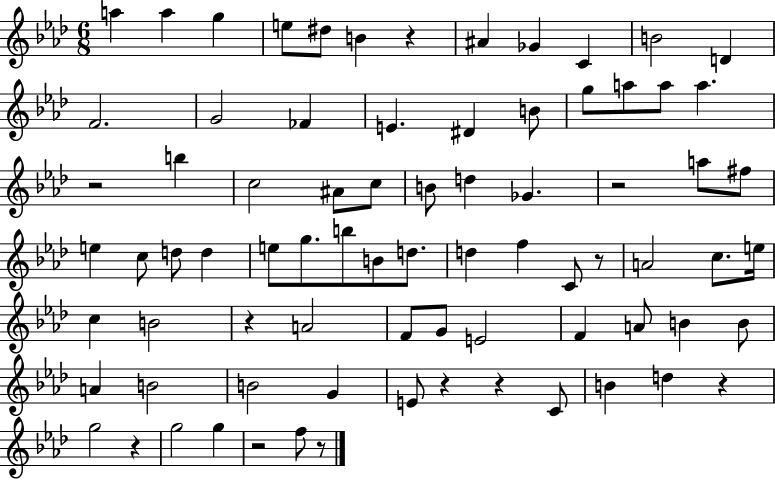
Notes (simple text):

A5/q A5/q G5/q E5/e D#5/e B4/q R/q A#4/q Gb4/q C4/q B4/h D4/q F4/h. G4/h Fb4/q E4/q. D#4/q B4/e G5/e A5/e A5/e A5/q. R/h B5/q C5/h A#4/e C5/e B4/e D5/q Gb4/q. R/h A5/e F#5/e E5/q C5/e D5/e D5/q E5/e G5/e. B5/e B4/e D5/e. D5/q F5/q C4/e R/e A4/h C5/e. E5/s C5/q B4/h R/q A4/h F4/e G4/e E4/h F4/q A4/e B4/q B4/e A4/q B4/h B4/h G4/q E4/e R/q R/q C4/e B4/q D5/q R/q G5/h R/q G5/h G5/q R/h F5/e R/e